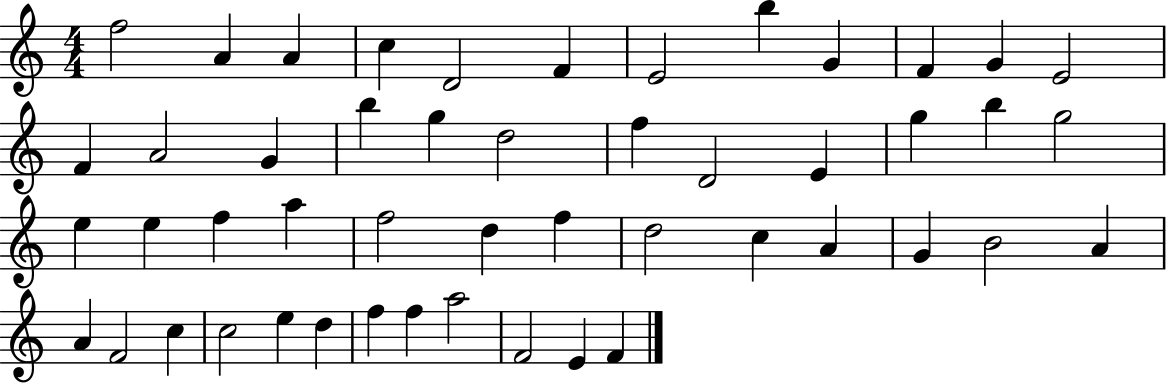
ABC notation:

X:1
T:
M:4/4
L:1/8
K:C
f4 A2 A2 | c2 D4 F2 | E4 b2 G2 | F2 G2 E4 |
F2 A4 G2 | b2 g2 d4 | f2 D4 E2 | g2 b2 g4 |
e2 e2 f2 a2 | f4 d2 f2 | d4 c2 A2 | G2 B4 A2 |
A2 F4 c2 | c4 e2 d2 | f2 f2 a4 | F4 E2 F2 |]